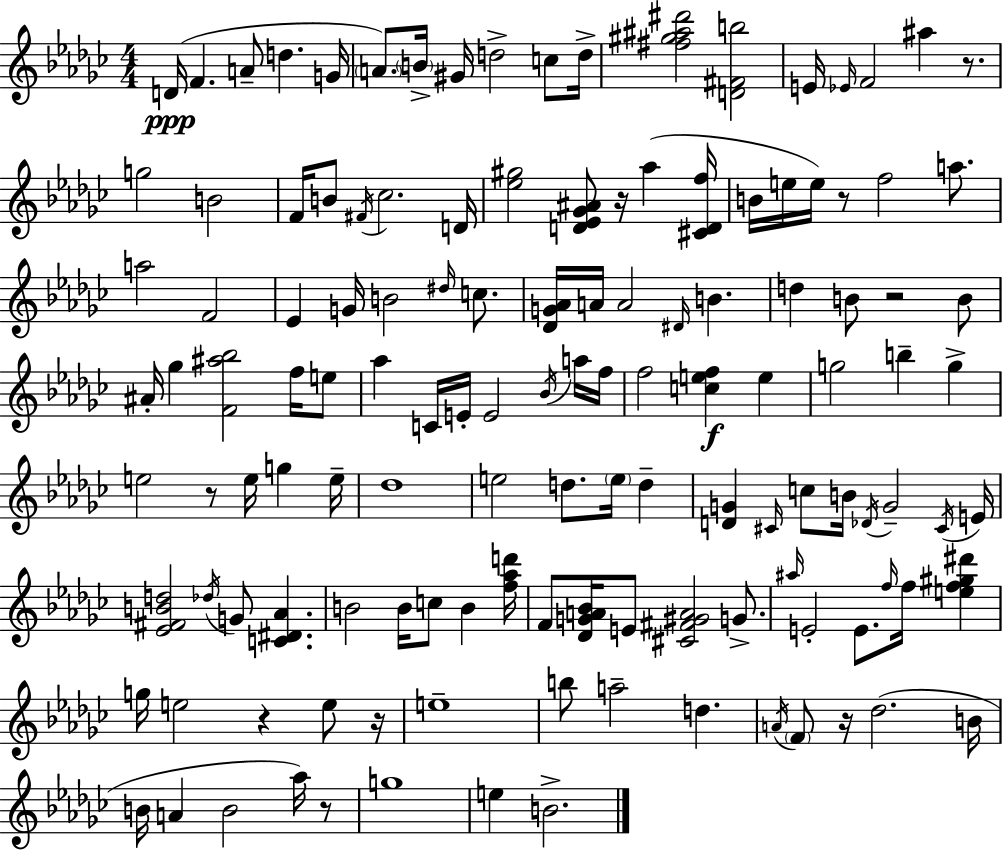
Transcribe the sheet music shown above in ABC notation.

X:1
T:
M:4/4
L:1/8
K:Ebm
(!ppp!=D/2 F3 !tenuto!=A =d3 =G/2 | =A3/2) !accent!=B/2 ^G/2 !accent!=d4 =c !accent!=d/2 | [^f^g^a^d']4 [=D^F=b]4 | =E/2 {_E/2} F4 ^a2 z3/2 |
=g4 =B4 | F/2 =B {/^F/2} c6 =D/2 | [e^g]4 [=DE_G^A] z/2 (_a2 [^C=Df]/2 | =B/2 =e/2 =e/2) z f4 =a3/2 |
=a4 F4 | E2 =G/2 =B4 {^d/2} =c3/2 | [D=GA]/2 =A/2 =A4 {^D/2} =B3 | =d2 =B z4 =B |
.^A/2 g2 [F^ab]4 f/2 =e | a2 =C/2 .=E/2 =E4 {/B/2} =a/2 f/2 | f4 !f![=c=ef]2 =e2 | =g4 !tenuto!=b2 !accent!=g2 |
=e4 z =e/2 =g2 !tenuto!=e/2 | d8 | =e4 =d3/2 =e/2 !tenuto!=d2 | [=D=G]2 {^C/2} =c =B/2 {/_D/2} !tenuto!=G4 {/^C/2} =E/2 |
[E^F=B=d]4 {/_d/2} =G [=C^DA]3 | =B4 =B/2 =c =B2 [fa=d']/2 | F [D=G=AB]/2 =E [^C^F^G=A]4 !accent!=G3/2 | {^a/2} .=E4 =E3/2 {f/2} f/2 [=ef^g^d']2 |
=g/2 =e4 z2 =e z/2 | !tenuto!=e8 | =b !tenuto!=a4 =d3 | {/=A/2} F z/2 (d6 =B/2 |
=B/2 =A2 =B4 _a/2) z | =g8 | =e2 !accent!=B6 |]